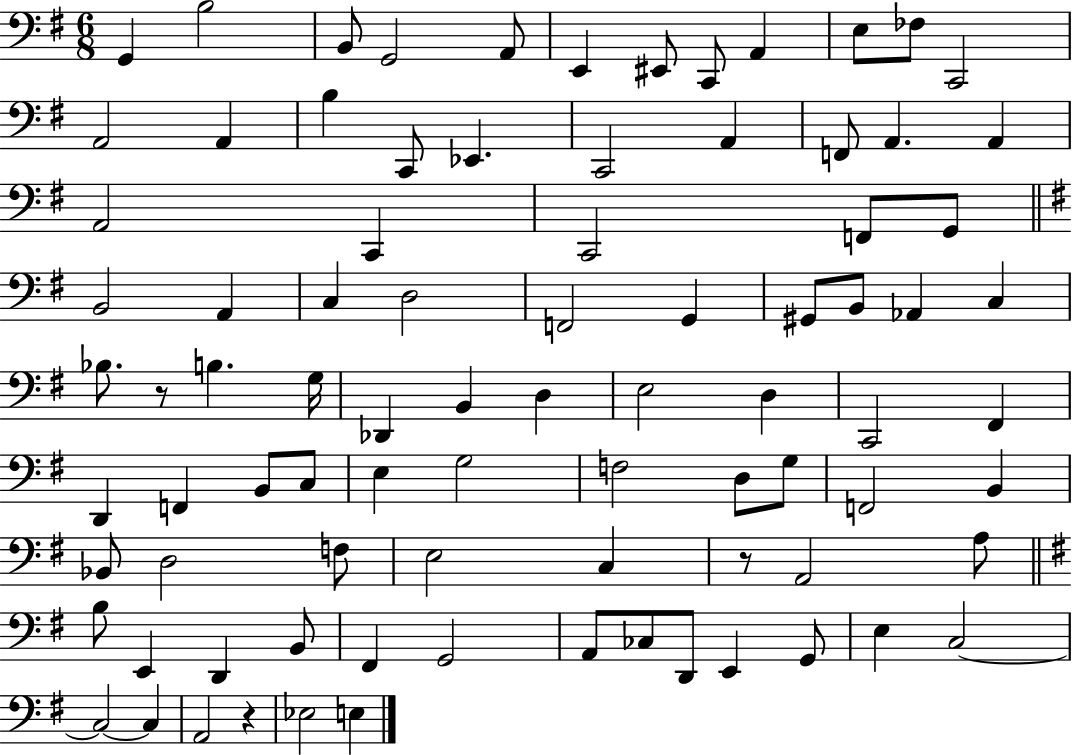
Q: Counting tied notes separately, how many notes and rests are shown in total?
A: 86